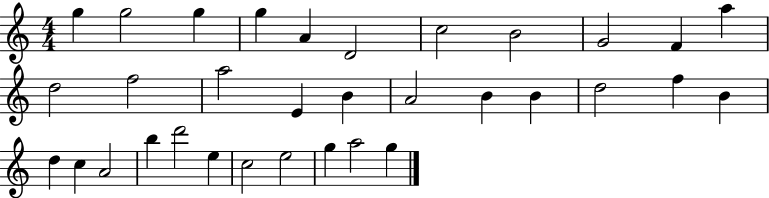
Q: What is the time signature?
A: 4/4